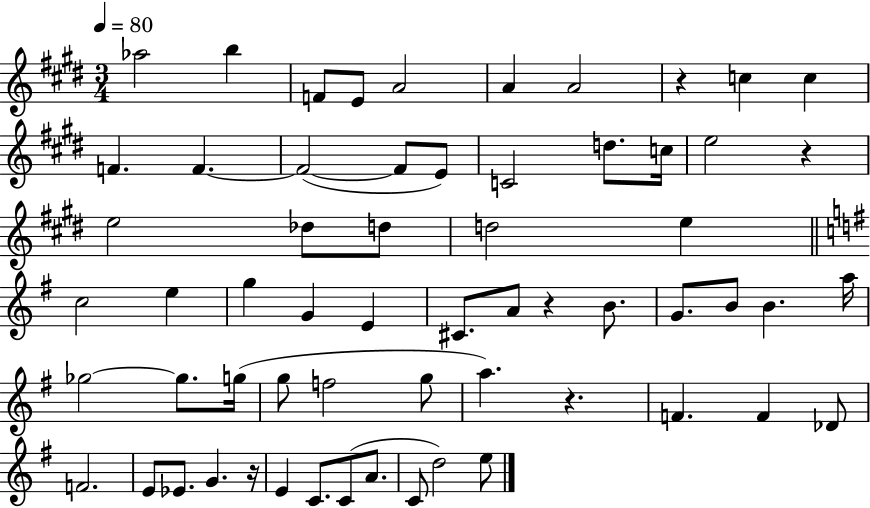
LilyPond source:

{
  \clef treble
  \numericTimeSignature
  \time 3/4
  \key e \major
  \tempo 4 = 80
  aes''2 b''4 | f'8 e'8 a'2 | a'4 a'2 | r4 c''4 c''4 | \break f'4. f'4.~ | f'2~( f'8 e'8) | c'2 d''8. c''16 | e''2 r4 | \break e''2 des''8 d''8 | d''2 e''4 | \bar "||" \break \key e \minor c''2 e''4 | g''4 g'4 e'4 | cis'8. a'8 r4 b'8. | g'8. b'8 b'4. a''16 | \break ges''2~ ges''8. g''16( | g''8 f''2 g''8 | a''4.) r4. | f'4. f'4 des'8 | \break f'2. | e'8 ees'8. g'4. r16 | e'4 c'8. c'8( a'8. | c'8 d''2) e''8 | \break \bar "|."
}